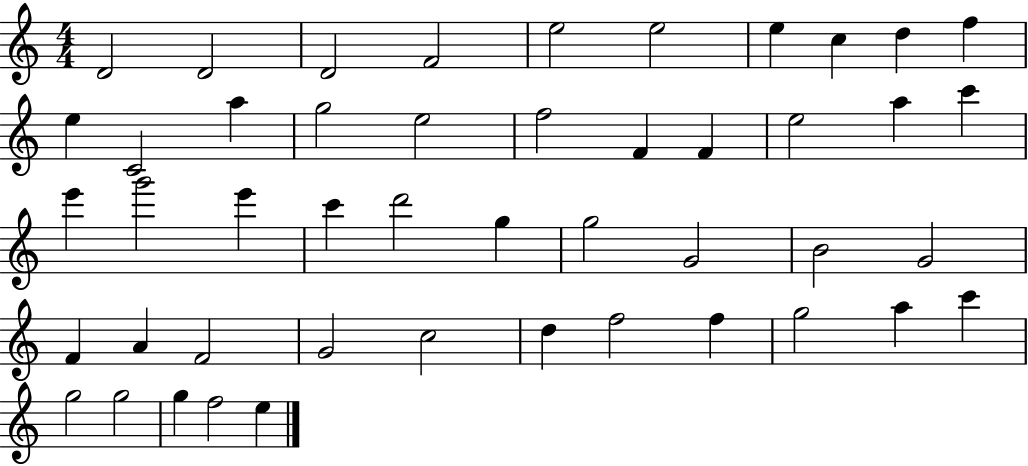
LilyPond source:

{
  \clef treble
  \numericTimeSignature
  \time 4/4
  \key c \major
  d'2 d'2 | d'2 f'2 | e''2 e''2 | e''4 c''4 d''4 f''4 | \break e''4 c'2 a''4 | g''2 e''2 | f''2 f'4 f'4 | e''2 a''4 c'''4 | \break e'''4 g'''2 e'''4 | c'''4 d'''2 g''4 | g''2 g'2 | b'2 g'2 | \break f'4 a'4 f'2 | g'2 c''2 | d''4 f''2 f''4 | g''2 a''4 c'''4 | \break g''2 g''2 | g''4 f''2 e''4 | \bar "|."
}